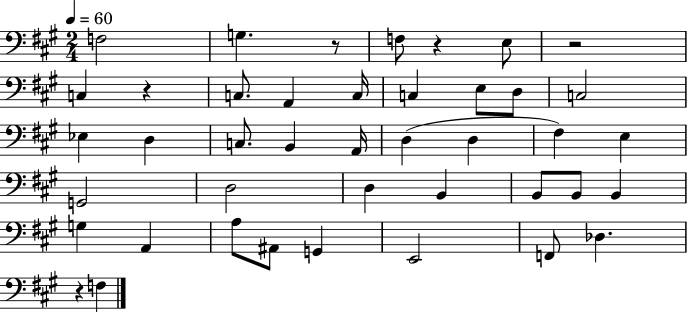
{
  \clef bass
  \numericTimeSignature
  \time 2/4
  \key a \major
  \tempo 4 = 60
  f2 | g4. r8 | f8 r4 e8 | r2 | \break c4 r4 | c8. a,4 c16 | c4 e8 d8 | c2 | \break ees4 d4 | c8. b,4 a,16 | d4( d4 | fis4) e4 | \break g,2 | d2 | d4 b,4 | b,8 b,8 b,4 | \break g4 a,4 | a8 ais,8 g,4 | e,2 | f,8 des4. | \break r4 f4 | \bar "|."
}